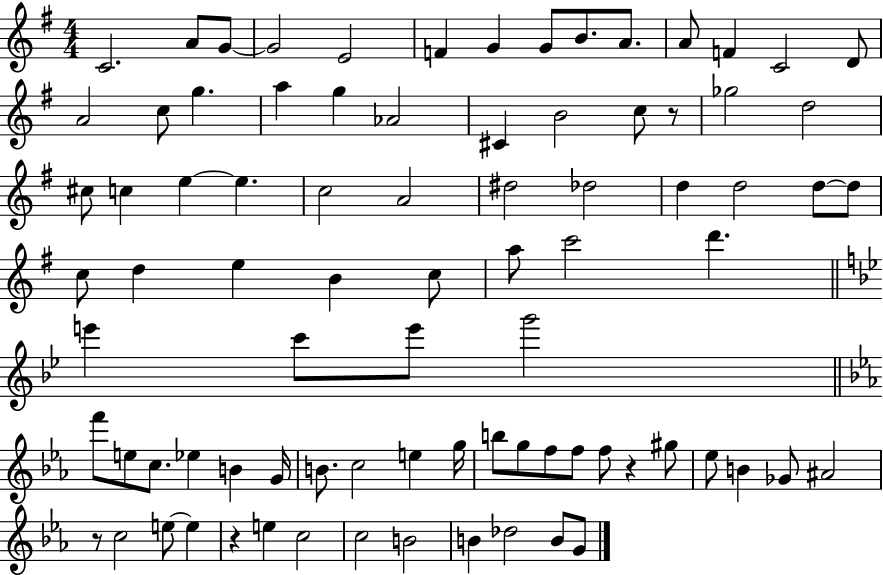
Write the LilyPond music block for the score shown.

{
  \clef treble
  \numericTimeSignature
  \time 4/4
  \key g \major
  c'2. a'8 g'8~ | g'2 e'2 | f'4 g'4 g'8 b'8. a'8. | a'8 f'4 c'2 d'8 | \break a'2 c''8 g''4. | a''4 g''4 aes'2 | cis'4 b'2 c''8 r8 | ges''2 d''2 | \break cis''8 c''4 e''4~ e''4. | c''2 a'2 | dis''2 des''2 | d''4 d''2 d''8~ d''8 | \break c''8 d''4 e''4 b'4 c''8 | a''8 c'''2 d'''4. | \bar "||" \break \key bes \major e'''4 c'''8 e'''8 g'''2 | \bar "||" \break \key ees \major f'''8 e''8 c''8. ees''4 b'4 g'16 | b'8. c''2 e''4 g''16 | b''8 g''8 f''8 f''8 f''8 r4 gis''8 | ees''8 b'4 ges'8 ais'2 | \break r8 c''2 e''8~ e''4 | r4 e''4 c''2 | c''2 b'2 | b'4 des''2 b'8 g'8 | \break \bar "|."
}